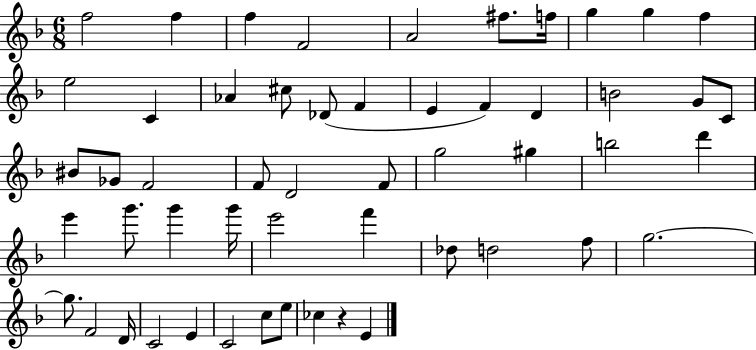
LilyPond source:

{
  \clef treble
  \numericTimeSignature
  \time 6/8
  \key f \major
  f''2 f''4 | f''4 f'2 | a'2 fis''8. f''16 | g''4 g''4 f''4 | \break e''2 c'4 | aes'4 cis''8 des'8( f'4 | e'4 f'4) d'4 | b'2 g'8 c'8 | \break bis'8 ges'8 f'2 | f'8 d'2 f'8 | g''2 gis''4 | b''2 d'''4 | \break e'''4 g'''8. g'''4 g'''16 | e'''2 f'''4 | des''8 d''2 f''8 | g''2.~ | \break g''8. f'2 d'16 | c'2 e'4 | c'2 c''8 e''8 | ces''4 r4 e'4 | \break \bar "|."
}